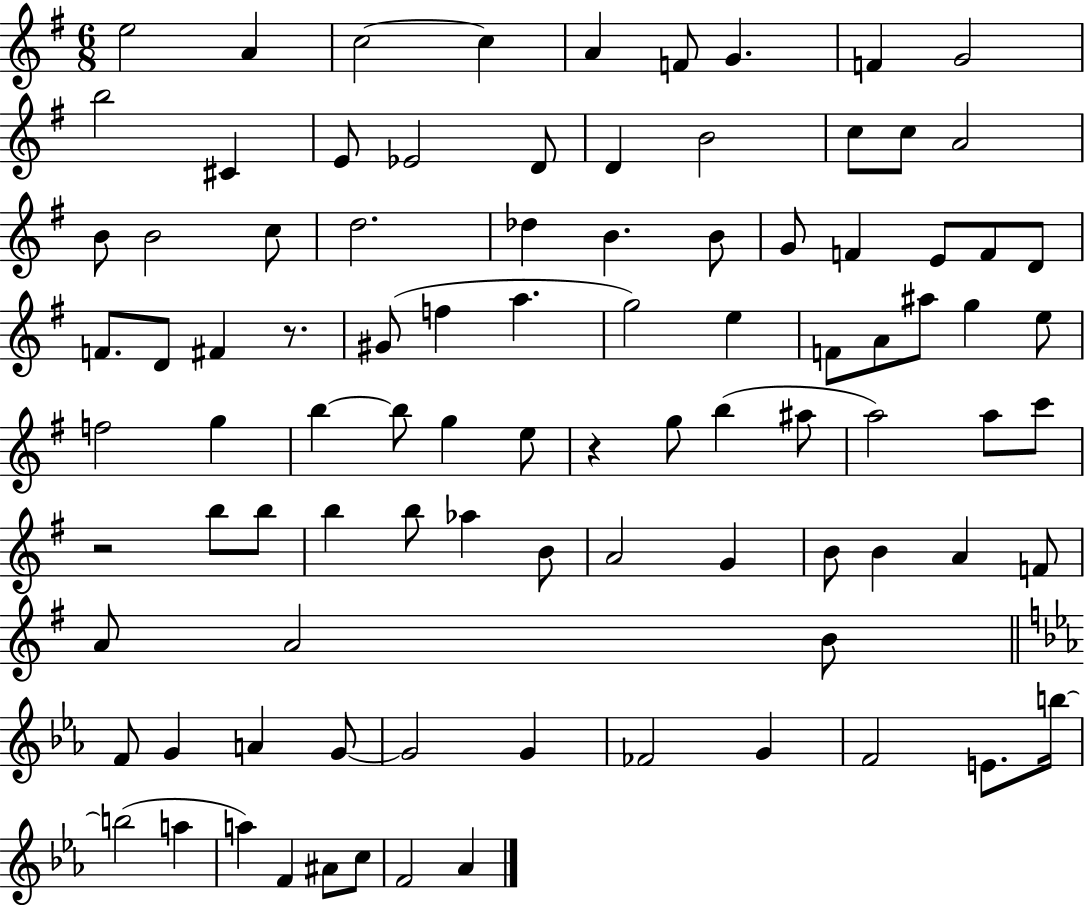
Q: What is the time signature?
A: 6/8